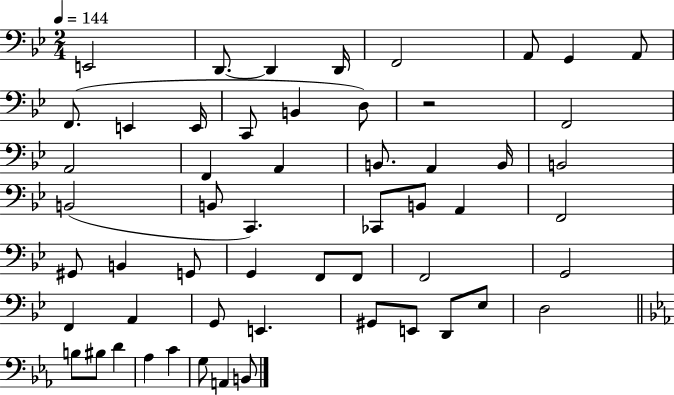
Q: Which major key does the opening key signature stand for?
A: Bb major